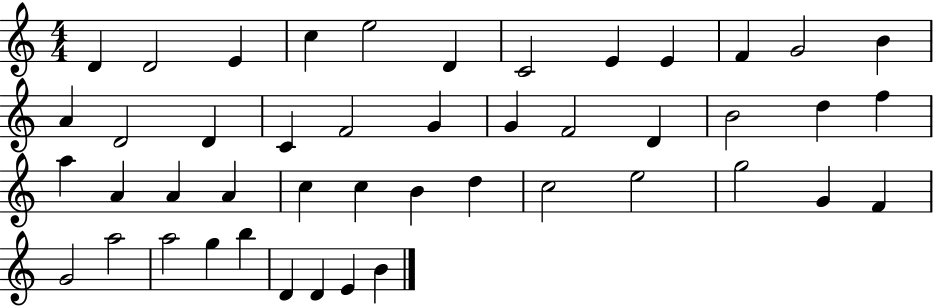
D4/q D4/h E4/q C5/q E5/h D4/q C4/h E4/q E4/q F4/q G4/h B4/q A4/q D4/h D4/q C4/q F4/h G4/q G4/q F4/h D4/q B4/h D5/q F5/q A5/q A4/q A4/q A4/q C5/q C5/q B4/q D5/q C5/h E5/h G5/h G4/q F4/q G4/h A5/h A5/h G5/q B5/q D4/q D4/q E4/q B4/q